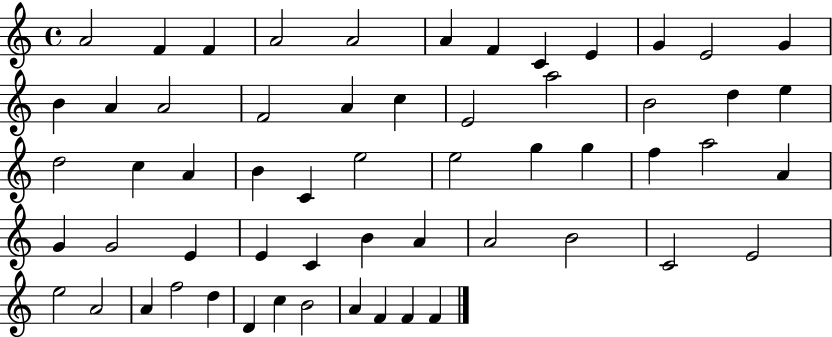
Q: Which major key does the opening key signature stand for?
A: C major